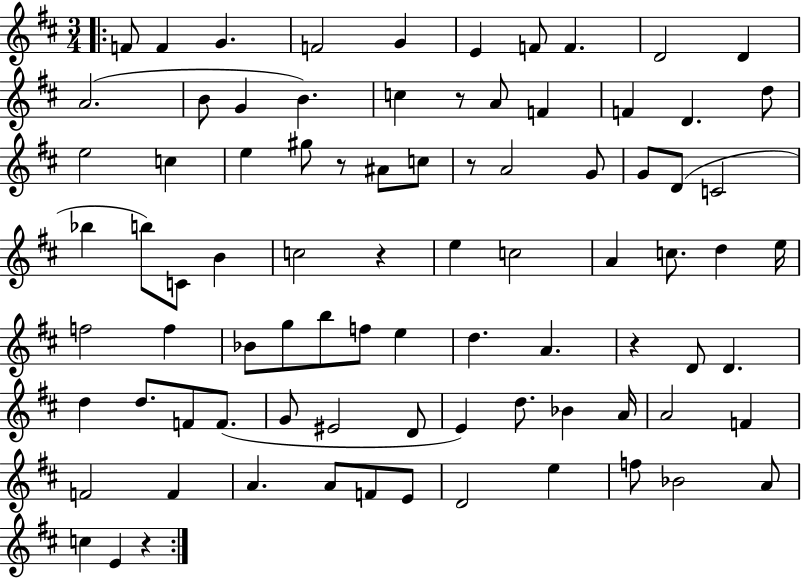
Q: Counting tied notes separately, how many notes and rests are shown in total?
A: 85